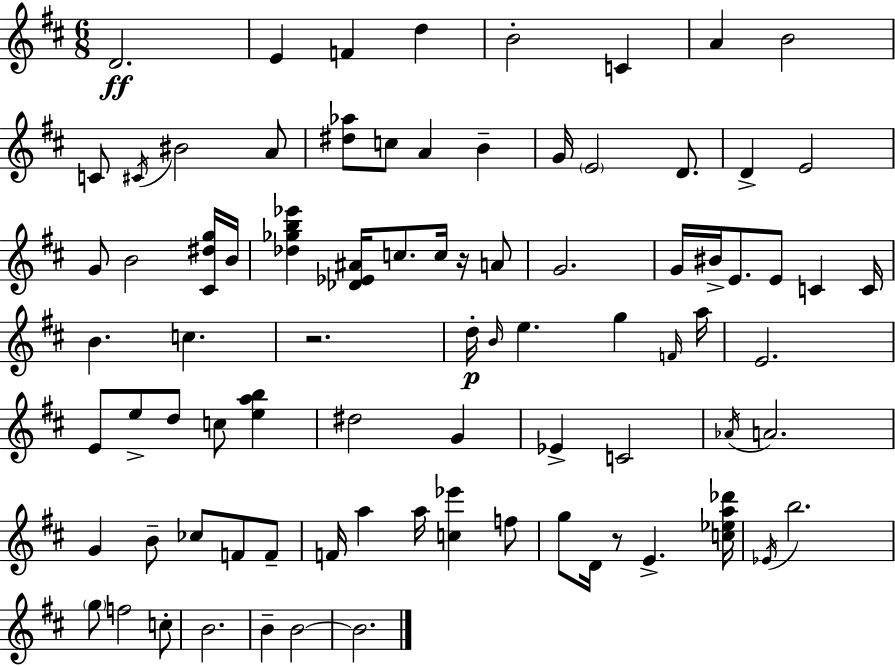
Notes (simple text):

D4/h. E4/q F4/q D5/q B4/h C4/q A4/q B4/h C4/e {C#4/s} B#4/h A4/e [D#5,Ab5]/e C5/e A4/q B4/q G4/s E4/h D4/e. D4/q E4/h G4/e B4/h [C#4,D#5,G5]/s B4/s [Db5,Gb5,B5,Eb6]/q [Db4,Eb4,A#4]/s C5/e. C5/s R/s A4/e G4/h. G4/s B#4/s E4/e. E4/e C4/q C4/s B4/q. C5/q. R/h. D5/s {B4/s} E5/q. G5/q {F4/s} A5/s E4/h. E4/e E5/e D5/e C5/e [E5,A5,B5]/q D#5/h G4/q Eb4/q C4/h {Ab4/s} A4/h. G4/q B4/e Cb5/e F4/e F4/e F4/s A5/q A5/s [C5,Eb6]/q F5/e G5/e D4/s R/e E4/q. [C5,Eb5,A5,Db6]/s {Eb4/s} B5/h. G5/e F5/h C5/e B4/h. B4/q B4/h B4/h.